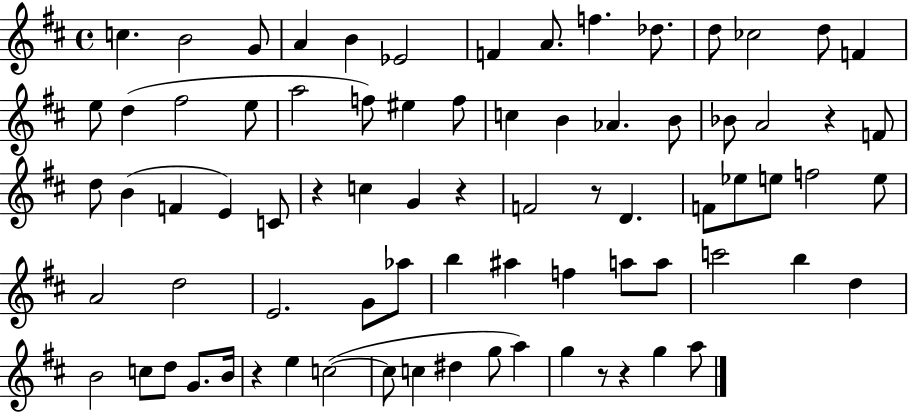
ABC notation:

X:1
T:
M:C
L:1/8
K:D
=c3 B4 G | A2 B2 _E4 | =F2 A3/2 =f3 _d3/2 | d _c4 d =F2 |
e (d2 f4 e | a4 =f) ^e2 =f | =c2 B2 _A3 B | _B A4 z2 =F |
d (B2 =F2 E2) =C | z2 =c2 G2 z2 | =F4 z D3 | =F _e =e =f4 =e |
A4 d4 | E6 G _a | b2 ^a2 =f2 =a =a | =c'4 b2 d2 |
B4 =c d G3/2 B/2 | z2 e2 (=c4- | =c =c2 ^d2 g a2) | g2 z z2 g2 a |]